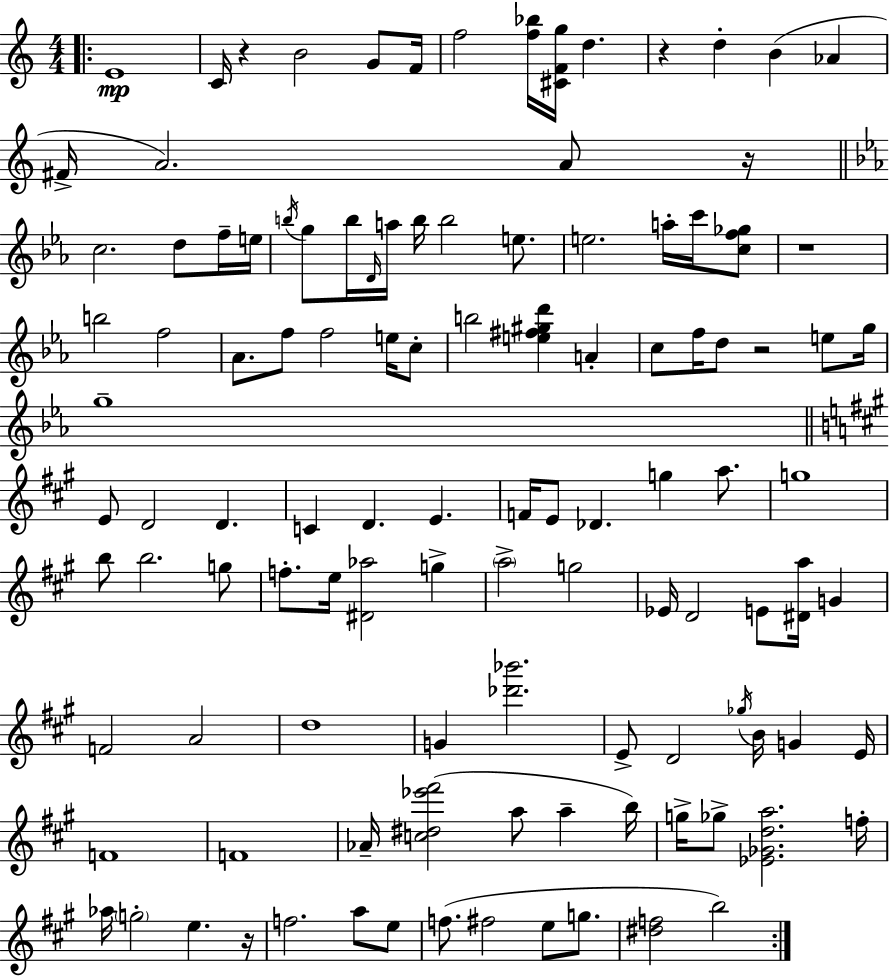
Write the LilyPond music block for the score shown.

{
  \clef treble
  \numericTimeSignature
  \time 4/4
  \key a \minor
  \repeat volta 2 { \bar ".|:" e'1\mp | c'16 r4 b'2 g'8 f'16 | f''2 <f'' bes''>16 <cis' f' g''>16 d''4. | r4 d''4-. b'4( aes'4 | \break fis'16-> a'2.) a'8 r16 | \bar "||" \break \key c \minor c''2. d''8 f''16-- e''16 | \acciaccatura { b''16 } g''8 b''16 \grace { d'16 } a''16 b''16 b''2 e''8. | e''2. a''16-. c'''16 <c'' f'' ges''>8 | r1 | \break b''2 f''2 | aes'8. f''8 f''2 e''16 c''8-. | b''2 <e'' fis'' gis'' d'''>4 a'4-. | c''8 f''16 d''8 r2 e''8 g''16 | \break g''1-- | \bar "||" \break \key a \major e'8 d'2 d'4. | c'4 d'4. e'4. | f'16 e'8 des'4. g''4 a''8. | g''1 | \break b''8 b''2. g''8 | f''8.-. e''16 <dis' aes''>2 g''4-> | \parenthesize a''2-> g''2 | ees'16 d'2 e'8 <dis' a''>16 g'4 | \break f'2 a'2 | d''1 | g'4 <des''' bes'''>2. | e'8-> d'2 \acciaccatura { ges''16 } b'16 g'4 e'16 | \break f'1 | f'1 | aes'16-- <c'' dis'' ees''' fis'''>2( a''8 a''4-- b''16) | g''16-> ges''8-> <ees' ges' d'' a''>2. f''16-. | \break aes''16 \parenthesize g''2-. e''4. r16 | f''2. a''8 e''8 | f''8.( fis''2 e''8 g''8. | <dis'' f''>2 b''2) | \break }
}